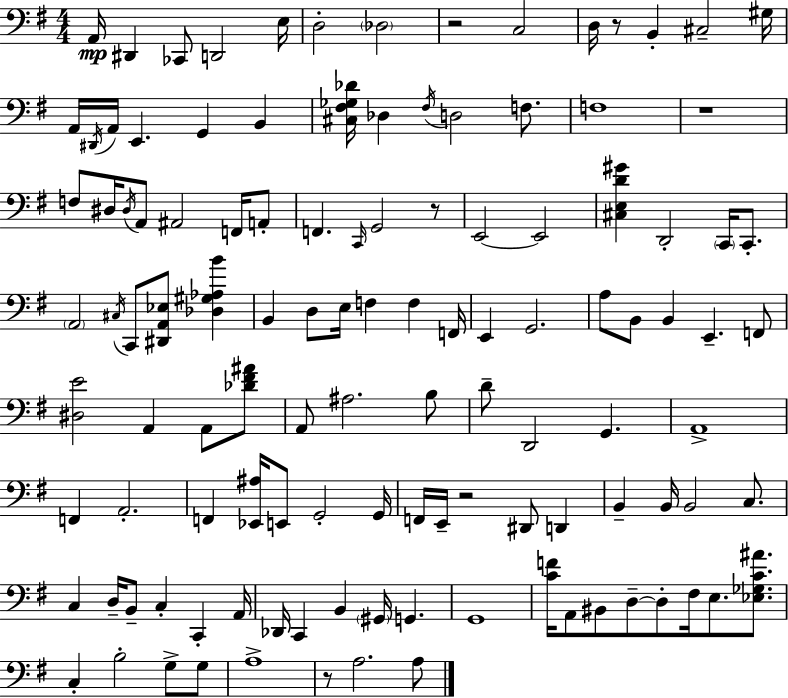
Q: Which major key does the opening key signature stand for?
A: G major